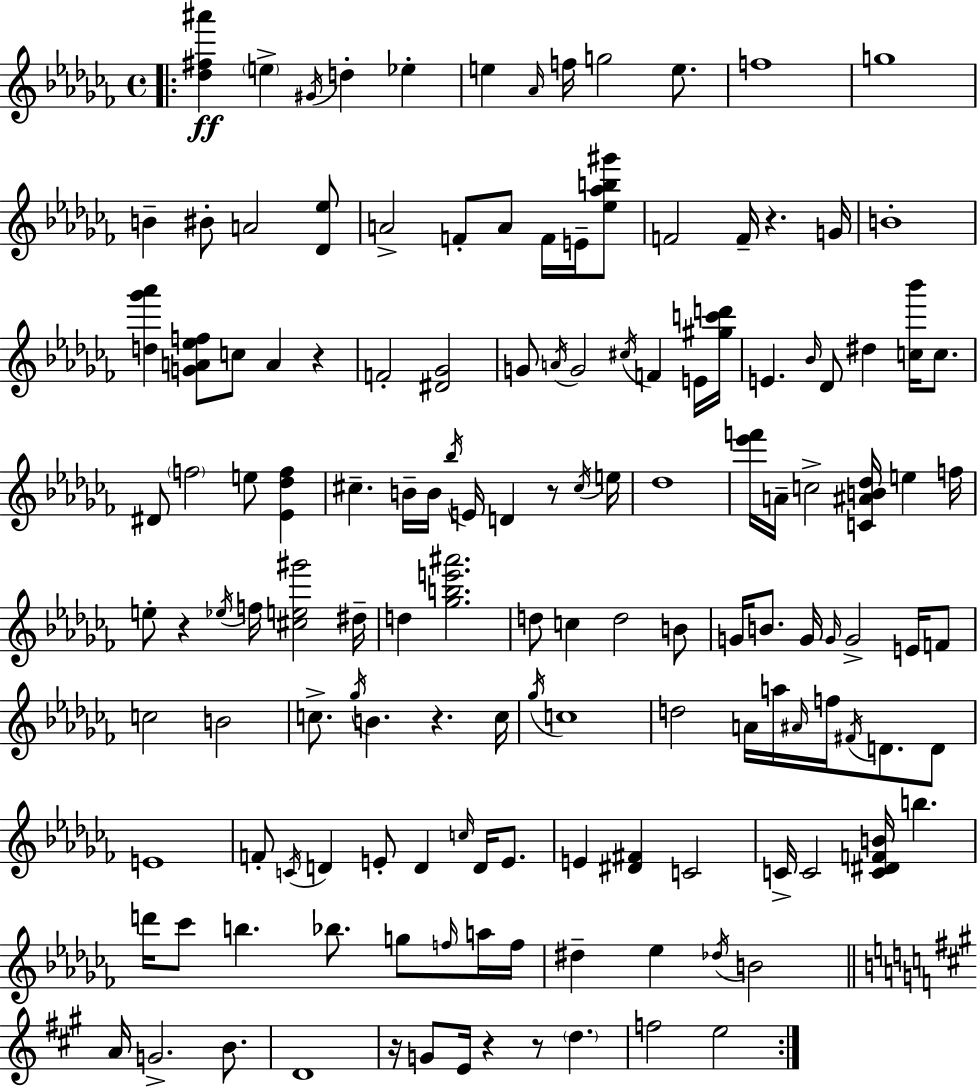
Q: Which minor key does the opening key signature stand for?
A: Ab minor